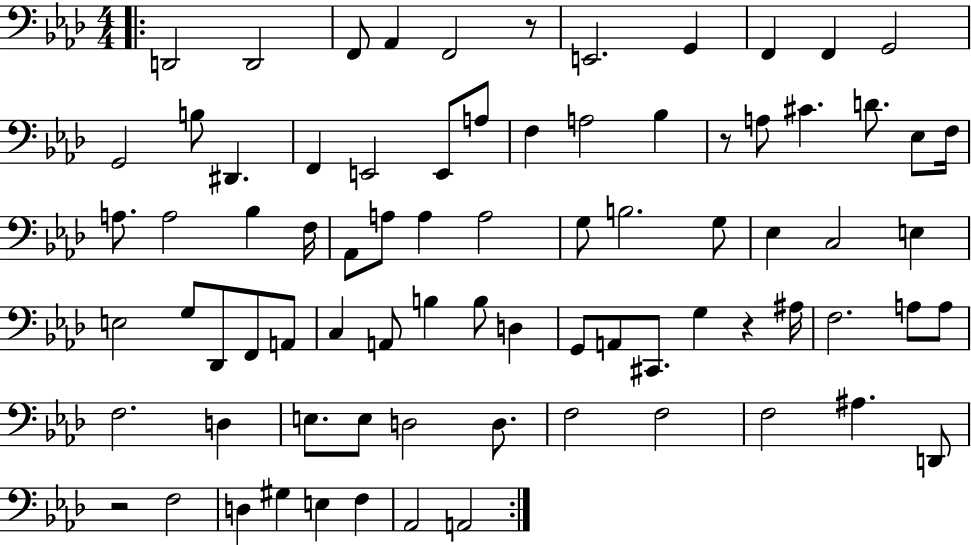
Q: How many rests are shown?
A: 4